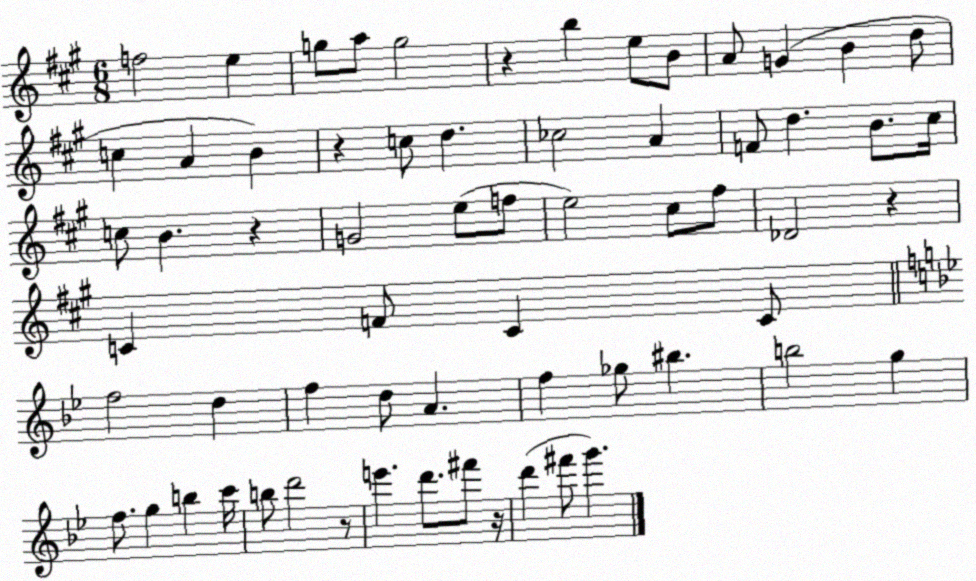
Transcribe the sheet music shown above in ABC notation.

X:1
T:
M:6/8
L:1/8
K:A
=f4 e2 | =g a =g4 | z2 b2 e B | A (=G2 B2 d |
=c2 A2 B2) | z2 =c d3 | _c4 A2 | =F d3 B3/2 c/2 |
=c B3 z2 | =G4 (e =f | e4) c f | _D4 z2 |
=C2 =F =C2 =C ||
K:Bb
f4 d2 | f2 d A3 | f2 _g ^b3 | =b4 g2 |
f3/2 g2 =b2 c'/2 | =b d'4 z | =e'3 d'3/2 ^f' z/2 | (d'2 ^f' g'3) |]